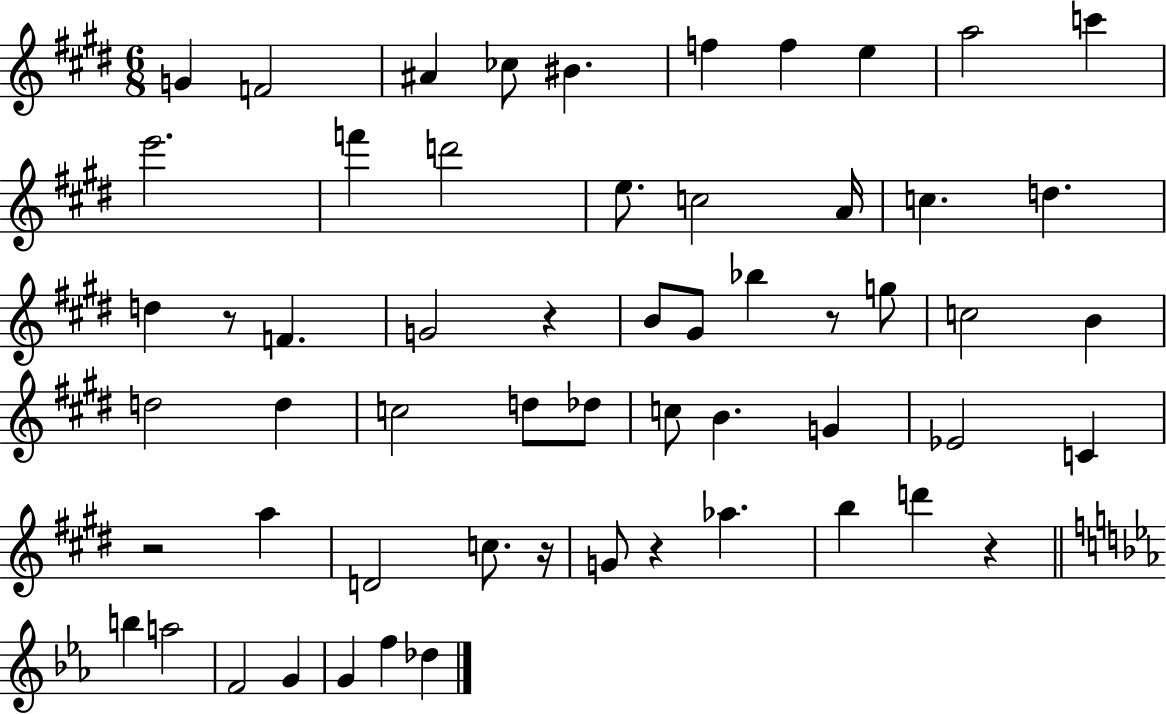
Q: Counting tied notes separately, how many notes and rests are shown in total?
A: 58